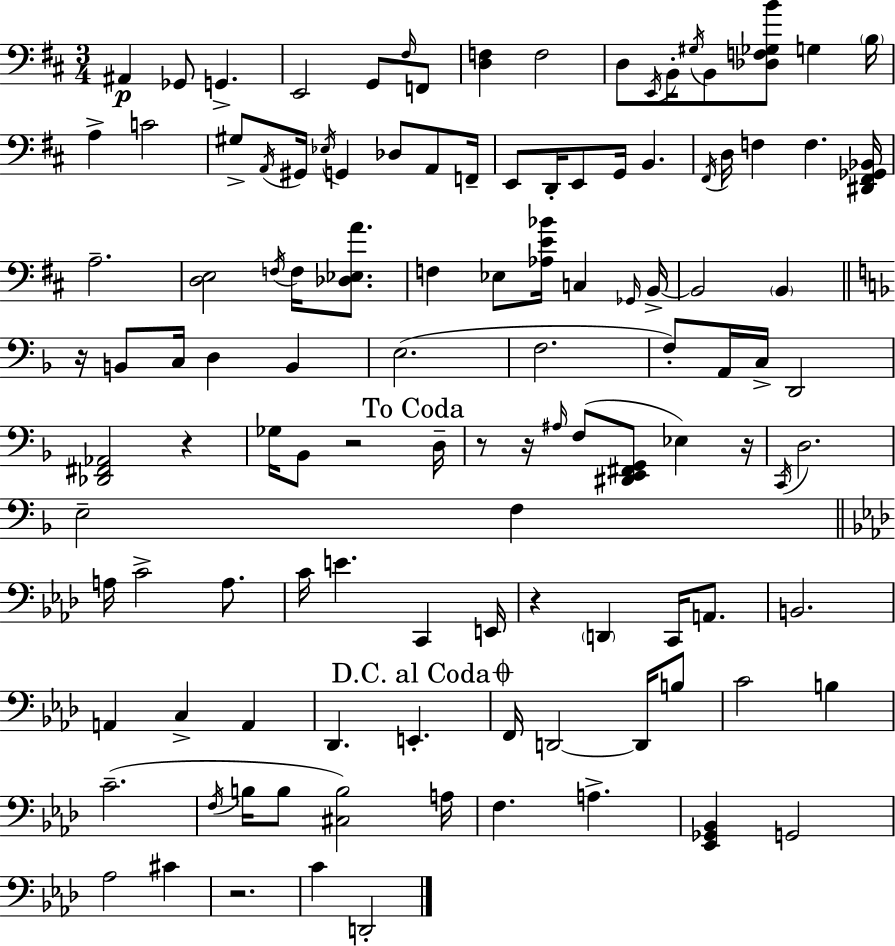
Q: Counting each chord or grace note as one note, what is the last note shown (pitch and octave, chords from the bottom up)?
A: D2